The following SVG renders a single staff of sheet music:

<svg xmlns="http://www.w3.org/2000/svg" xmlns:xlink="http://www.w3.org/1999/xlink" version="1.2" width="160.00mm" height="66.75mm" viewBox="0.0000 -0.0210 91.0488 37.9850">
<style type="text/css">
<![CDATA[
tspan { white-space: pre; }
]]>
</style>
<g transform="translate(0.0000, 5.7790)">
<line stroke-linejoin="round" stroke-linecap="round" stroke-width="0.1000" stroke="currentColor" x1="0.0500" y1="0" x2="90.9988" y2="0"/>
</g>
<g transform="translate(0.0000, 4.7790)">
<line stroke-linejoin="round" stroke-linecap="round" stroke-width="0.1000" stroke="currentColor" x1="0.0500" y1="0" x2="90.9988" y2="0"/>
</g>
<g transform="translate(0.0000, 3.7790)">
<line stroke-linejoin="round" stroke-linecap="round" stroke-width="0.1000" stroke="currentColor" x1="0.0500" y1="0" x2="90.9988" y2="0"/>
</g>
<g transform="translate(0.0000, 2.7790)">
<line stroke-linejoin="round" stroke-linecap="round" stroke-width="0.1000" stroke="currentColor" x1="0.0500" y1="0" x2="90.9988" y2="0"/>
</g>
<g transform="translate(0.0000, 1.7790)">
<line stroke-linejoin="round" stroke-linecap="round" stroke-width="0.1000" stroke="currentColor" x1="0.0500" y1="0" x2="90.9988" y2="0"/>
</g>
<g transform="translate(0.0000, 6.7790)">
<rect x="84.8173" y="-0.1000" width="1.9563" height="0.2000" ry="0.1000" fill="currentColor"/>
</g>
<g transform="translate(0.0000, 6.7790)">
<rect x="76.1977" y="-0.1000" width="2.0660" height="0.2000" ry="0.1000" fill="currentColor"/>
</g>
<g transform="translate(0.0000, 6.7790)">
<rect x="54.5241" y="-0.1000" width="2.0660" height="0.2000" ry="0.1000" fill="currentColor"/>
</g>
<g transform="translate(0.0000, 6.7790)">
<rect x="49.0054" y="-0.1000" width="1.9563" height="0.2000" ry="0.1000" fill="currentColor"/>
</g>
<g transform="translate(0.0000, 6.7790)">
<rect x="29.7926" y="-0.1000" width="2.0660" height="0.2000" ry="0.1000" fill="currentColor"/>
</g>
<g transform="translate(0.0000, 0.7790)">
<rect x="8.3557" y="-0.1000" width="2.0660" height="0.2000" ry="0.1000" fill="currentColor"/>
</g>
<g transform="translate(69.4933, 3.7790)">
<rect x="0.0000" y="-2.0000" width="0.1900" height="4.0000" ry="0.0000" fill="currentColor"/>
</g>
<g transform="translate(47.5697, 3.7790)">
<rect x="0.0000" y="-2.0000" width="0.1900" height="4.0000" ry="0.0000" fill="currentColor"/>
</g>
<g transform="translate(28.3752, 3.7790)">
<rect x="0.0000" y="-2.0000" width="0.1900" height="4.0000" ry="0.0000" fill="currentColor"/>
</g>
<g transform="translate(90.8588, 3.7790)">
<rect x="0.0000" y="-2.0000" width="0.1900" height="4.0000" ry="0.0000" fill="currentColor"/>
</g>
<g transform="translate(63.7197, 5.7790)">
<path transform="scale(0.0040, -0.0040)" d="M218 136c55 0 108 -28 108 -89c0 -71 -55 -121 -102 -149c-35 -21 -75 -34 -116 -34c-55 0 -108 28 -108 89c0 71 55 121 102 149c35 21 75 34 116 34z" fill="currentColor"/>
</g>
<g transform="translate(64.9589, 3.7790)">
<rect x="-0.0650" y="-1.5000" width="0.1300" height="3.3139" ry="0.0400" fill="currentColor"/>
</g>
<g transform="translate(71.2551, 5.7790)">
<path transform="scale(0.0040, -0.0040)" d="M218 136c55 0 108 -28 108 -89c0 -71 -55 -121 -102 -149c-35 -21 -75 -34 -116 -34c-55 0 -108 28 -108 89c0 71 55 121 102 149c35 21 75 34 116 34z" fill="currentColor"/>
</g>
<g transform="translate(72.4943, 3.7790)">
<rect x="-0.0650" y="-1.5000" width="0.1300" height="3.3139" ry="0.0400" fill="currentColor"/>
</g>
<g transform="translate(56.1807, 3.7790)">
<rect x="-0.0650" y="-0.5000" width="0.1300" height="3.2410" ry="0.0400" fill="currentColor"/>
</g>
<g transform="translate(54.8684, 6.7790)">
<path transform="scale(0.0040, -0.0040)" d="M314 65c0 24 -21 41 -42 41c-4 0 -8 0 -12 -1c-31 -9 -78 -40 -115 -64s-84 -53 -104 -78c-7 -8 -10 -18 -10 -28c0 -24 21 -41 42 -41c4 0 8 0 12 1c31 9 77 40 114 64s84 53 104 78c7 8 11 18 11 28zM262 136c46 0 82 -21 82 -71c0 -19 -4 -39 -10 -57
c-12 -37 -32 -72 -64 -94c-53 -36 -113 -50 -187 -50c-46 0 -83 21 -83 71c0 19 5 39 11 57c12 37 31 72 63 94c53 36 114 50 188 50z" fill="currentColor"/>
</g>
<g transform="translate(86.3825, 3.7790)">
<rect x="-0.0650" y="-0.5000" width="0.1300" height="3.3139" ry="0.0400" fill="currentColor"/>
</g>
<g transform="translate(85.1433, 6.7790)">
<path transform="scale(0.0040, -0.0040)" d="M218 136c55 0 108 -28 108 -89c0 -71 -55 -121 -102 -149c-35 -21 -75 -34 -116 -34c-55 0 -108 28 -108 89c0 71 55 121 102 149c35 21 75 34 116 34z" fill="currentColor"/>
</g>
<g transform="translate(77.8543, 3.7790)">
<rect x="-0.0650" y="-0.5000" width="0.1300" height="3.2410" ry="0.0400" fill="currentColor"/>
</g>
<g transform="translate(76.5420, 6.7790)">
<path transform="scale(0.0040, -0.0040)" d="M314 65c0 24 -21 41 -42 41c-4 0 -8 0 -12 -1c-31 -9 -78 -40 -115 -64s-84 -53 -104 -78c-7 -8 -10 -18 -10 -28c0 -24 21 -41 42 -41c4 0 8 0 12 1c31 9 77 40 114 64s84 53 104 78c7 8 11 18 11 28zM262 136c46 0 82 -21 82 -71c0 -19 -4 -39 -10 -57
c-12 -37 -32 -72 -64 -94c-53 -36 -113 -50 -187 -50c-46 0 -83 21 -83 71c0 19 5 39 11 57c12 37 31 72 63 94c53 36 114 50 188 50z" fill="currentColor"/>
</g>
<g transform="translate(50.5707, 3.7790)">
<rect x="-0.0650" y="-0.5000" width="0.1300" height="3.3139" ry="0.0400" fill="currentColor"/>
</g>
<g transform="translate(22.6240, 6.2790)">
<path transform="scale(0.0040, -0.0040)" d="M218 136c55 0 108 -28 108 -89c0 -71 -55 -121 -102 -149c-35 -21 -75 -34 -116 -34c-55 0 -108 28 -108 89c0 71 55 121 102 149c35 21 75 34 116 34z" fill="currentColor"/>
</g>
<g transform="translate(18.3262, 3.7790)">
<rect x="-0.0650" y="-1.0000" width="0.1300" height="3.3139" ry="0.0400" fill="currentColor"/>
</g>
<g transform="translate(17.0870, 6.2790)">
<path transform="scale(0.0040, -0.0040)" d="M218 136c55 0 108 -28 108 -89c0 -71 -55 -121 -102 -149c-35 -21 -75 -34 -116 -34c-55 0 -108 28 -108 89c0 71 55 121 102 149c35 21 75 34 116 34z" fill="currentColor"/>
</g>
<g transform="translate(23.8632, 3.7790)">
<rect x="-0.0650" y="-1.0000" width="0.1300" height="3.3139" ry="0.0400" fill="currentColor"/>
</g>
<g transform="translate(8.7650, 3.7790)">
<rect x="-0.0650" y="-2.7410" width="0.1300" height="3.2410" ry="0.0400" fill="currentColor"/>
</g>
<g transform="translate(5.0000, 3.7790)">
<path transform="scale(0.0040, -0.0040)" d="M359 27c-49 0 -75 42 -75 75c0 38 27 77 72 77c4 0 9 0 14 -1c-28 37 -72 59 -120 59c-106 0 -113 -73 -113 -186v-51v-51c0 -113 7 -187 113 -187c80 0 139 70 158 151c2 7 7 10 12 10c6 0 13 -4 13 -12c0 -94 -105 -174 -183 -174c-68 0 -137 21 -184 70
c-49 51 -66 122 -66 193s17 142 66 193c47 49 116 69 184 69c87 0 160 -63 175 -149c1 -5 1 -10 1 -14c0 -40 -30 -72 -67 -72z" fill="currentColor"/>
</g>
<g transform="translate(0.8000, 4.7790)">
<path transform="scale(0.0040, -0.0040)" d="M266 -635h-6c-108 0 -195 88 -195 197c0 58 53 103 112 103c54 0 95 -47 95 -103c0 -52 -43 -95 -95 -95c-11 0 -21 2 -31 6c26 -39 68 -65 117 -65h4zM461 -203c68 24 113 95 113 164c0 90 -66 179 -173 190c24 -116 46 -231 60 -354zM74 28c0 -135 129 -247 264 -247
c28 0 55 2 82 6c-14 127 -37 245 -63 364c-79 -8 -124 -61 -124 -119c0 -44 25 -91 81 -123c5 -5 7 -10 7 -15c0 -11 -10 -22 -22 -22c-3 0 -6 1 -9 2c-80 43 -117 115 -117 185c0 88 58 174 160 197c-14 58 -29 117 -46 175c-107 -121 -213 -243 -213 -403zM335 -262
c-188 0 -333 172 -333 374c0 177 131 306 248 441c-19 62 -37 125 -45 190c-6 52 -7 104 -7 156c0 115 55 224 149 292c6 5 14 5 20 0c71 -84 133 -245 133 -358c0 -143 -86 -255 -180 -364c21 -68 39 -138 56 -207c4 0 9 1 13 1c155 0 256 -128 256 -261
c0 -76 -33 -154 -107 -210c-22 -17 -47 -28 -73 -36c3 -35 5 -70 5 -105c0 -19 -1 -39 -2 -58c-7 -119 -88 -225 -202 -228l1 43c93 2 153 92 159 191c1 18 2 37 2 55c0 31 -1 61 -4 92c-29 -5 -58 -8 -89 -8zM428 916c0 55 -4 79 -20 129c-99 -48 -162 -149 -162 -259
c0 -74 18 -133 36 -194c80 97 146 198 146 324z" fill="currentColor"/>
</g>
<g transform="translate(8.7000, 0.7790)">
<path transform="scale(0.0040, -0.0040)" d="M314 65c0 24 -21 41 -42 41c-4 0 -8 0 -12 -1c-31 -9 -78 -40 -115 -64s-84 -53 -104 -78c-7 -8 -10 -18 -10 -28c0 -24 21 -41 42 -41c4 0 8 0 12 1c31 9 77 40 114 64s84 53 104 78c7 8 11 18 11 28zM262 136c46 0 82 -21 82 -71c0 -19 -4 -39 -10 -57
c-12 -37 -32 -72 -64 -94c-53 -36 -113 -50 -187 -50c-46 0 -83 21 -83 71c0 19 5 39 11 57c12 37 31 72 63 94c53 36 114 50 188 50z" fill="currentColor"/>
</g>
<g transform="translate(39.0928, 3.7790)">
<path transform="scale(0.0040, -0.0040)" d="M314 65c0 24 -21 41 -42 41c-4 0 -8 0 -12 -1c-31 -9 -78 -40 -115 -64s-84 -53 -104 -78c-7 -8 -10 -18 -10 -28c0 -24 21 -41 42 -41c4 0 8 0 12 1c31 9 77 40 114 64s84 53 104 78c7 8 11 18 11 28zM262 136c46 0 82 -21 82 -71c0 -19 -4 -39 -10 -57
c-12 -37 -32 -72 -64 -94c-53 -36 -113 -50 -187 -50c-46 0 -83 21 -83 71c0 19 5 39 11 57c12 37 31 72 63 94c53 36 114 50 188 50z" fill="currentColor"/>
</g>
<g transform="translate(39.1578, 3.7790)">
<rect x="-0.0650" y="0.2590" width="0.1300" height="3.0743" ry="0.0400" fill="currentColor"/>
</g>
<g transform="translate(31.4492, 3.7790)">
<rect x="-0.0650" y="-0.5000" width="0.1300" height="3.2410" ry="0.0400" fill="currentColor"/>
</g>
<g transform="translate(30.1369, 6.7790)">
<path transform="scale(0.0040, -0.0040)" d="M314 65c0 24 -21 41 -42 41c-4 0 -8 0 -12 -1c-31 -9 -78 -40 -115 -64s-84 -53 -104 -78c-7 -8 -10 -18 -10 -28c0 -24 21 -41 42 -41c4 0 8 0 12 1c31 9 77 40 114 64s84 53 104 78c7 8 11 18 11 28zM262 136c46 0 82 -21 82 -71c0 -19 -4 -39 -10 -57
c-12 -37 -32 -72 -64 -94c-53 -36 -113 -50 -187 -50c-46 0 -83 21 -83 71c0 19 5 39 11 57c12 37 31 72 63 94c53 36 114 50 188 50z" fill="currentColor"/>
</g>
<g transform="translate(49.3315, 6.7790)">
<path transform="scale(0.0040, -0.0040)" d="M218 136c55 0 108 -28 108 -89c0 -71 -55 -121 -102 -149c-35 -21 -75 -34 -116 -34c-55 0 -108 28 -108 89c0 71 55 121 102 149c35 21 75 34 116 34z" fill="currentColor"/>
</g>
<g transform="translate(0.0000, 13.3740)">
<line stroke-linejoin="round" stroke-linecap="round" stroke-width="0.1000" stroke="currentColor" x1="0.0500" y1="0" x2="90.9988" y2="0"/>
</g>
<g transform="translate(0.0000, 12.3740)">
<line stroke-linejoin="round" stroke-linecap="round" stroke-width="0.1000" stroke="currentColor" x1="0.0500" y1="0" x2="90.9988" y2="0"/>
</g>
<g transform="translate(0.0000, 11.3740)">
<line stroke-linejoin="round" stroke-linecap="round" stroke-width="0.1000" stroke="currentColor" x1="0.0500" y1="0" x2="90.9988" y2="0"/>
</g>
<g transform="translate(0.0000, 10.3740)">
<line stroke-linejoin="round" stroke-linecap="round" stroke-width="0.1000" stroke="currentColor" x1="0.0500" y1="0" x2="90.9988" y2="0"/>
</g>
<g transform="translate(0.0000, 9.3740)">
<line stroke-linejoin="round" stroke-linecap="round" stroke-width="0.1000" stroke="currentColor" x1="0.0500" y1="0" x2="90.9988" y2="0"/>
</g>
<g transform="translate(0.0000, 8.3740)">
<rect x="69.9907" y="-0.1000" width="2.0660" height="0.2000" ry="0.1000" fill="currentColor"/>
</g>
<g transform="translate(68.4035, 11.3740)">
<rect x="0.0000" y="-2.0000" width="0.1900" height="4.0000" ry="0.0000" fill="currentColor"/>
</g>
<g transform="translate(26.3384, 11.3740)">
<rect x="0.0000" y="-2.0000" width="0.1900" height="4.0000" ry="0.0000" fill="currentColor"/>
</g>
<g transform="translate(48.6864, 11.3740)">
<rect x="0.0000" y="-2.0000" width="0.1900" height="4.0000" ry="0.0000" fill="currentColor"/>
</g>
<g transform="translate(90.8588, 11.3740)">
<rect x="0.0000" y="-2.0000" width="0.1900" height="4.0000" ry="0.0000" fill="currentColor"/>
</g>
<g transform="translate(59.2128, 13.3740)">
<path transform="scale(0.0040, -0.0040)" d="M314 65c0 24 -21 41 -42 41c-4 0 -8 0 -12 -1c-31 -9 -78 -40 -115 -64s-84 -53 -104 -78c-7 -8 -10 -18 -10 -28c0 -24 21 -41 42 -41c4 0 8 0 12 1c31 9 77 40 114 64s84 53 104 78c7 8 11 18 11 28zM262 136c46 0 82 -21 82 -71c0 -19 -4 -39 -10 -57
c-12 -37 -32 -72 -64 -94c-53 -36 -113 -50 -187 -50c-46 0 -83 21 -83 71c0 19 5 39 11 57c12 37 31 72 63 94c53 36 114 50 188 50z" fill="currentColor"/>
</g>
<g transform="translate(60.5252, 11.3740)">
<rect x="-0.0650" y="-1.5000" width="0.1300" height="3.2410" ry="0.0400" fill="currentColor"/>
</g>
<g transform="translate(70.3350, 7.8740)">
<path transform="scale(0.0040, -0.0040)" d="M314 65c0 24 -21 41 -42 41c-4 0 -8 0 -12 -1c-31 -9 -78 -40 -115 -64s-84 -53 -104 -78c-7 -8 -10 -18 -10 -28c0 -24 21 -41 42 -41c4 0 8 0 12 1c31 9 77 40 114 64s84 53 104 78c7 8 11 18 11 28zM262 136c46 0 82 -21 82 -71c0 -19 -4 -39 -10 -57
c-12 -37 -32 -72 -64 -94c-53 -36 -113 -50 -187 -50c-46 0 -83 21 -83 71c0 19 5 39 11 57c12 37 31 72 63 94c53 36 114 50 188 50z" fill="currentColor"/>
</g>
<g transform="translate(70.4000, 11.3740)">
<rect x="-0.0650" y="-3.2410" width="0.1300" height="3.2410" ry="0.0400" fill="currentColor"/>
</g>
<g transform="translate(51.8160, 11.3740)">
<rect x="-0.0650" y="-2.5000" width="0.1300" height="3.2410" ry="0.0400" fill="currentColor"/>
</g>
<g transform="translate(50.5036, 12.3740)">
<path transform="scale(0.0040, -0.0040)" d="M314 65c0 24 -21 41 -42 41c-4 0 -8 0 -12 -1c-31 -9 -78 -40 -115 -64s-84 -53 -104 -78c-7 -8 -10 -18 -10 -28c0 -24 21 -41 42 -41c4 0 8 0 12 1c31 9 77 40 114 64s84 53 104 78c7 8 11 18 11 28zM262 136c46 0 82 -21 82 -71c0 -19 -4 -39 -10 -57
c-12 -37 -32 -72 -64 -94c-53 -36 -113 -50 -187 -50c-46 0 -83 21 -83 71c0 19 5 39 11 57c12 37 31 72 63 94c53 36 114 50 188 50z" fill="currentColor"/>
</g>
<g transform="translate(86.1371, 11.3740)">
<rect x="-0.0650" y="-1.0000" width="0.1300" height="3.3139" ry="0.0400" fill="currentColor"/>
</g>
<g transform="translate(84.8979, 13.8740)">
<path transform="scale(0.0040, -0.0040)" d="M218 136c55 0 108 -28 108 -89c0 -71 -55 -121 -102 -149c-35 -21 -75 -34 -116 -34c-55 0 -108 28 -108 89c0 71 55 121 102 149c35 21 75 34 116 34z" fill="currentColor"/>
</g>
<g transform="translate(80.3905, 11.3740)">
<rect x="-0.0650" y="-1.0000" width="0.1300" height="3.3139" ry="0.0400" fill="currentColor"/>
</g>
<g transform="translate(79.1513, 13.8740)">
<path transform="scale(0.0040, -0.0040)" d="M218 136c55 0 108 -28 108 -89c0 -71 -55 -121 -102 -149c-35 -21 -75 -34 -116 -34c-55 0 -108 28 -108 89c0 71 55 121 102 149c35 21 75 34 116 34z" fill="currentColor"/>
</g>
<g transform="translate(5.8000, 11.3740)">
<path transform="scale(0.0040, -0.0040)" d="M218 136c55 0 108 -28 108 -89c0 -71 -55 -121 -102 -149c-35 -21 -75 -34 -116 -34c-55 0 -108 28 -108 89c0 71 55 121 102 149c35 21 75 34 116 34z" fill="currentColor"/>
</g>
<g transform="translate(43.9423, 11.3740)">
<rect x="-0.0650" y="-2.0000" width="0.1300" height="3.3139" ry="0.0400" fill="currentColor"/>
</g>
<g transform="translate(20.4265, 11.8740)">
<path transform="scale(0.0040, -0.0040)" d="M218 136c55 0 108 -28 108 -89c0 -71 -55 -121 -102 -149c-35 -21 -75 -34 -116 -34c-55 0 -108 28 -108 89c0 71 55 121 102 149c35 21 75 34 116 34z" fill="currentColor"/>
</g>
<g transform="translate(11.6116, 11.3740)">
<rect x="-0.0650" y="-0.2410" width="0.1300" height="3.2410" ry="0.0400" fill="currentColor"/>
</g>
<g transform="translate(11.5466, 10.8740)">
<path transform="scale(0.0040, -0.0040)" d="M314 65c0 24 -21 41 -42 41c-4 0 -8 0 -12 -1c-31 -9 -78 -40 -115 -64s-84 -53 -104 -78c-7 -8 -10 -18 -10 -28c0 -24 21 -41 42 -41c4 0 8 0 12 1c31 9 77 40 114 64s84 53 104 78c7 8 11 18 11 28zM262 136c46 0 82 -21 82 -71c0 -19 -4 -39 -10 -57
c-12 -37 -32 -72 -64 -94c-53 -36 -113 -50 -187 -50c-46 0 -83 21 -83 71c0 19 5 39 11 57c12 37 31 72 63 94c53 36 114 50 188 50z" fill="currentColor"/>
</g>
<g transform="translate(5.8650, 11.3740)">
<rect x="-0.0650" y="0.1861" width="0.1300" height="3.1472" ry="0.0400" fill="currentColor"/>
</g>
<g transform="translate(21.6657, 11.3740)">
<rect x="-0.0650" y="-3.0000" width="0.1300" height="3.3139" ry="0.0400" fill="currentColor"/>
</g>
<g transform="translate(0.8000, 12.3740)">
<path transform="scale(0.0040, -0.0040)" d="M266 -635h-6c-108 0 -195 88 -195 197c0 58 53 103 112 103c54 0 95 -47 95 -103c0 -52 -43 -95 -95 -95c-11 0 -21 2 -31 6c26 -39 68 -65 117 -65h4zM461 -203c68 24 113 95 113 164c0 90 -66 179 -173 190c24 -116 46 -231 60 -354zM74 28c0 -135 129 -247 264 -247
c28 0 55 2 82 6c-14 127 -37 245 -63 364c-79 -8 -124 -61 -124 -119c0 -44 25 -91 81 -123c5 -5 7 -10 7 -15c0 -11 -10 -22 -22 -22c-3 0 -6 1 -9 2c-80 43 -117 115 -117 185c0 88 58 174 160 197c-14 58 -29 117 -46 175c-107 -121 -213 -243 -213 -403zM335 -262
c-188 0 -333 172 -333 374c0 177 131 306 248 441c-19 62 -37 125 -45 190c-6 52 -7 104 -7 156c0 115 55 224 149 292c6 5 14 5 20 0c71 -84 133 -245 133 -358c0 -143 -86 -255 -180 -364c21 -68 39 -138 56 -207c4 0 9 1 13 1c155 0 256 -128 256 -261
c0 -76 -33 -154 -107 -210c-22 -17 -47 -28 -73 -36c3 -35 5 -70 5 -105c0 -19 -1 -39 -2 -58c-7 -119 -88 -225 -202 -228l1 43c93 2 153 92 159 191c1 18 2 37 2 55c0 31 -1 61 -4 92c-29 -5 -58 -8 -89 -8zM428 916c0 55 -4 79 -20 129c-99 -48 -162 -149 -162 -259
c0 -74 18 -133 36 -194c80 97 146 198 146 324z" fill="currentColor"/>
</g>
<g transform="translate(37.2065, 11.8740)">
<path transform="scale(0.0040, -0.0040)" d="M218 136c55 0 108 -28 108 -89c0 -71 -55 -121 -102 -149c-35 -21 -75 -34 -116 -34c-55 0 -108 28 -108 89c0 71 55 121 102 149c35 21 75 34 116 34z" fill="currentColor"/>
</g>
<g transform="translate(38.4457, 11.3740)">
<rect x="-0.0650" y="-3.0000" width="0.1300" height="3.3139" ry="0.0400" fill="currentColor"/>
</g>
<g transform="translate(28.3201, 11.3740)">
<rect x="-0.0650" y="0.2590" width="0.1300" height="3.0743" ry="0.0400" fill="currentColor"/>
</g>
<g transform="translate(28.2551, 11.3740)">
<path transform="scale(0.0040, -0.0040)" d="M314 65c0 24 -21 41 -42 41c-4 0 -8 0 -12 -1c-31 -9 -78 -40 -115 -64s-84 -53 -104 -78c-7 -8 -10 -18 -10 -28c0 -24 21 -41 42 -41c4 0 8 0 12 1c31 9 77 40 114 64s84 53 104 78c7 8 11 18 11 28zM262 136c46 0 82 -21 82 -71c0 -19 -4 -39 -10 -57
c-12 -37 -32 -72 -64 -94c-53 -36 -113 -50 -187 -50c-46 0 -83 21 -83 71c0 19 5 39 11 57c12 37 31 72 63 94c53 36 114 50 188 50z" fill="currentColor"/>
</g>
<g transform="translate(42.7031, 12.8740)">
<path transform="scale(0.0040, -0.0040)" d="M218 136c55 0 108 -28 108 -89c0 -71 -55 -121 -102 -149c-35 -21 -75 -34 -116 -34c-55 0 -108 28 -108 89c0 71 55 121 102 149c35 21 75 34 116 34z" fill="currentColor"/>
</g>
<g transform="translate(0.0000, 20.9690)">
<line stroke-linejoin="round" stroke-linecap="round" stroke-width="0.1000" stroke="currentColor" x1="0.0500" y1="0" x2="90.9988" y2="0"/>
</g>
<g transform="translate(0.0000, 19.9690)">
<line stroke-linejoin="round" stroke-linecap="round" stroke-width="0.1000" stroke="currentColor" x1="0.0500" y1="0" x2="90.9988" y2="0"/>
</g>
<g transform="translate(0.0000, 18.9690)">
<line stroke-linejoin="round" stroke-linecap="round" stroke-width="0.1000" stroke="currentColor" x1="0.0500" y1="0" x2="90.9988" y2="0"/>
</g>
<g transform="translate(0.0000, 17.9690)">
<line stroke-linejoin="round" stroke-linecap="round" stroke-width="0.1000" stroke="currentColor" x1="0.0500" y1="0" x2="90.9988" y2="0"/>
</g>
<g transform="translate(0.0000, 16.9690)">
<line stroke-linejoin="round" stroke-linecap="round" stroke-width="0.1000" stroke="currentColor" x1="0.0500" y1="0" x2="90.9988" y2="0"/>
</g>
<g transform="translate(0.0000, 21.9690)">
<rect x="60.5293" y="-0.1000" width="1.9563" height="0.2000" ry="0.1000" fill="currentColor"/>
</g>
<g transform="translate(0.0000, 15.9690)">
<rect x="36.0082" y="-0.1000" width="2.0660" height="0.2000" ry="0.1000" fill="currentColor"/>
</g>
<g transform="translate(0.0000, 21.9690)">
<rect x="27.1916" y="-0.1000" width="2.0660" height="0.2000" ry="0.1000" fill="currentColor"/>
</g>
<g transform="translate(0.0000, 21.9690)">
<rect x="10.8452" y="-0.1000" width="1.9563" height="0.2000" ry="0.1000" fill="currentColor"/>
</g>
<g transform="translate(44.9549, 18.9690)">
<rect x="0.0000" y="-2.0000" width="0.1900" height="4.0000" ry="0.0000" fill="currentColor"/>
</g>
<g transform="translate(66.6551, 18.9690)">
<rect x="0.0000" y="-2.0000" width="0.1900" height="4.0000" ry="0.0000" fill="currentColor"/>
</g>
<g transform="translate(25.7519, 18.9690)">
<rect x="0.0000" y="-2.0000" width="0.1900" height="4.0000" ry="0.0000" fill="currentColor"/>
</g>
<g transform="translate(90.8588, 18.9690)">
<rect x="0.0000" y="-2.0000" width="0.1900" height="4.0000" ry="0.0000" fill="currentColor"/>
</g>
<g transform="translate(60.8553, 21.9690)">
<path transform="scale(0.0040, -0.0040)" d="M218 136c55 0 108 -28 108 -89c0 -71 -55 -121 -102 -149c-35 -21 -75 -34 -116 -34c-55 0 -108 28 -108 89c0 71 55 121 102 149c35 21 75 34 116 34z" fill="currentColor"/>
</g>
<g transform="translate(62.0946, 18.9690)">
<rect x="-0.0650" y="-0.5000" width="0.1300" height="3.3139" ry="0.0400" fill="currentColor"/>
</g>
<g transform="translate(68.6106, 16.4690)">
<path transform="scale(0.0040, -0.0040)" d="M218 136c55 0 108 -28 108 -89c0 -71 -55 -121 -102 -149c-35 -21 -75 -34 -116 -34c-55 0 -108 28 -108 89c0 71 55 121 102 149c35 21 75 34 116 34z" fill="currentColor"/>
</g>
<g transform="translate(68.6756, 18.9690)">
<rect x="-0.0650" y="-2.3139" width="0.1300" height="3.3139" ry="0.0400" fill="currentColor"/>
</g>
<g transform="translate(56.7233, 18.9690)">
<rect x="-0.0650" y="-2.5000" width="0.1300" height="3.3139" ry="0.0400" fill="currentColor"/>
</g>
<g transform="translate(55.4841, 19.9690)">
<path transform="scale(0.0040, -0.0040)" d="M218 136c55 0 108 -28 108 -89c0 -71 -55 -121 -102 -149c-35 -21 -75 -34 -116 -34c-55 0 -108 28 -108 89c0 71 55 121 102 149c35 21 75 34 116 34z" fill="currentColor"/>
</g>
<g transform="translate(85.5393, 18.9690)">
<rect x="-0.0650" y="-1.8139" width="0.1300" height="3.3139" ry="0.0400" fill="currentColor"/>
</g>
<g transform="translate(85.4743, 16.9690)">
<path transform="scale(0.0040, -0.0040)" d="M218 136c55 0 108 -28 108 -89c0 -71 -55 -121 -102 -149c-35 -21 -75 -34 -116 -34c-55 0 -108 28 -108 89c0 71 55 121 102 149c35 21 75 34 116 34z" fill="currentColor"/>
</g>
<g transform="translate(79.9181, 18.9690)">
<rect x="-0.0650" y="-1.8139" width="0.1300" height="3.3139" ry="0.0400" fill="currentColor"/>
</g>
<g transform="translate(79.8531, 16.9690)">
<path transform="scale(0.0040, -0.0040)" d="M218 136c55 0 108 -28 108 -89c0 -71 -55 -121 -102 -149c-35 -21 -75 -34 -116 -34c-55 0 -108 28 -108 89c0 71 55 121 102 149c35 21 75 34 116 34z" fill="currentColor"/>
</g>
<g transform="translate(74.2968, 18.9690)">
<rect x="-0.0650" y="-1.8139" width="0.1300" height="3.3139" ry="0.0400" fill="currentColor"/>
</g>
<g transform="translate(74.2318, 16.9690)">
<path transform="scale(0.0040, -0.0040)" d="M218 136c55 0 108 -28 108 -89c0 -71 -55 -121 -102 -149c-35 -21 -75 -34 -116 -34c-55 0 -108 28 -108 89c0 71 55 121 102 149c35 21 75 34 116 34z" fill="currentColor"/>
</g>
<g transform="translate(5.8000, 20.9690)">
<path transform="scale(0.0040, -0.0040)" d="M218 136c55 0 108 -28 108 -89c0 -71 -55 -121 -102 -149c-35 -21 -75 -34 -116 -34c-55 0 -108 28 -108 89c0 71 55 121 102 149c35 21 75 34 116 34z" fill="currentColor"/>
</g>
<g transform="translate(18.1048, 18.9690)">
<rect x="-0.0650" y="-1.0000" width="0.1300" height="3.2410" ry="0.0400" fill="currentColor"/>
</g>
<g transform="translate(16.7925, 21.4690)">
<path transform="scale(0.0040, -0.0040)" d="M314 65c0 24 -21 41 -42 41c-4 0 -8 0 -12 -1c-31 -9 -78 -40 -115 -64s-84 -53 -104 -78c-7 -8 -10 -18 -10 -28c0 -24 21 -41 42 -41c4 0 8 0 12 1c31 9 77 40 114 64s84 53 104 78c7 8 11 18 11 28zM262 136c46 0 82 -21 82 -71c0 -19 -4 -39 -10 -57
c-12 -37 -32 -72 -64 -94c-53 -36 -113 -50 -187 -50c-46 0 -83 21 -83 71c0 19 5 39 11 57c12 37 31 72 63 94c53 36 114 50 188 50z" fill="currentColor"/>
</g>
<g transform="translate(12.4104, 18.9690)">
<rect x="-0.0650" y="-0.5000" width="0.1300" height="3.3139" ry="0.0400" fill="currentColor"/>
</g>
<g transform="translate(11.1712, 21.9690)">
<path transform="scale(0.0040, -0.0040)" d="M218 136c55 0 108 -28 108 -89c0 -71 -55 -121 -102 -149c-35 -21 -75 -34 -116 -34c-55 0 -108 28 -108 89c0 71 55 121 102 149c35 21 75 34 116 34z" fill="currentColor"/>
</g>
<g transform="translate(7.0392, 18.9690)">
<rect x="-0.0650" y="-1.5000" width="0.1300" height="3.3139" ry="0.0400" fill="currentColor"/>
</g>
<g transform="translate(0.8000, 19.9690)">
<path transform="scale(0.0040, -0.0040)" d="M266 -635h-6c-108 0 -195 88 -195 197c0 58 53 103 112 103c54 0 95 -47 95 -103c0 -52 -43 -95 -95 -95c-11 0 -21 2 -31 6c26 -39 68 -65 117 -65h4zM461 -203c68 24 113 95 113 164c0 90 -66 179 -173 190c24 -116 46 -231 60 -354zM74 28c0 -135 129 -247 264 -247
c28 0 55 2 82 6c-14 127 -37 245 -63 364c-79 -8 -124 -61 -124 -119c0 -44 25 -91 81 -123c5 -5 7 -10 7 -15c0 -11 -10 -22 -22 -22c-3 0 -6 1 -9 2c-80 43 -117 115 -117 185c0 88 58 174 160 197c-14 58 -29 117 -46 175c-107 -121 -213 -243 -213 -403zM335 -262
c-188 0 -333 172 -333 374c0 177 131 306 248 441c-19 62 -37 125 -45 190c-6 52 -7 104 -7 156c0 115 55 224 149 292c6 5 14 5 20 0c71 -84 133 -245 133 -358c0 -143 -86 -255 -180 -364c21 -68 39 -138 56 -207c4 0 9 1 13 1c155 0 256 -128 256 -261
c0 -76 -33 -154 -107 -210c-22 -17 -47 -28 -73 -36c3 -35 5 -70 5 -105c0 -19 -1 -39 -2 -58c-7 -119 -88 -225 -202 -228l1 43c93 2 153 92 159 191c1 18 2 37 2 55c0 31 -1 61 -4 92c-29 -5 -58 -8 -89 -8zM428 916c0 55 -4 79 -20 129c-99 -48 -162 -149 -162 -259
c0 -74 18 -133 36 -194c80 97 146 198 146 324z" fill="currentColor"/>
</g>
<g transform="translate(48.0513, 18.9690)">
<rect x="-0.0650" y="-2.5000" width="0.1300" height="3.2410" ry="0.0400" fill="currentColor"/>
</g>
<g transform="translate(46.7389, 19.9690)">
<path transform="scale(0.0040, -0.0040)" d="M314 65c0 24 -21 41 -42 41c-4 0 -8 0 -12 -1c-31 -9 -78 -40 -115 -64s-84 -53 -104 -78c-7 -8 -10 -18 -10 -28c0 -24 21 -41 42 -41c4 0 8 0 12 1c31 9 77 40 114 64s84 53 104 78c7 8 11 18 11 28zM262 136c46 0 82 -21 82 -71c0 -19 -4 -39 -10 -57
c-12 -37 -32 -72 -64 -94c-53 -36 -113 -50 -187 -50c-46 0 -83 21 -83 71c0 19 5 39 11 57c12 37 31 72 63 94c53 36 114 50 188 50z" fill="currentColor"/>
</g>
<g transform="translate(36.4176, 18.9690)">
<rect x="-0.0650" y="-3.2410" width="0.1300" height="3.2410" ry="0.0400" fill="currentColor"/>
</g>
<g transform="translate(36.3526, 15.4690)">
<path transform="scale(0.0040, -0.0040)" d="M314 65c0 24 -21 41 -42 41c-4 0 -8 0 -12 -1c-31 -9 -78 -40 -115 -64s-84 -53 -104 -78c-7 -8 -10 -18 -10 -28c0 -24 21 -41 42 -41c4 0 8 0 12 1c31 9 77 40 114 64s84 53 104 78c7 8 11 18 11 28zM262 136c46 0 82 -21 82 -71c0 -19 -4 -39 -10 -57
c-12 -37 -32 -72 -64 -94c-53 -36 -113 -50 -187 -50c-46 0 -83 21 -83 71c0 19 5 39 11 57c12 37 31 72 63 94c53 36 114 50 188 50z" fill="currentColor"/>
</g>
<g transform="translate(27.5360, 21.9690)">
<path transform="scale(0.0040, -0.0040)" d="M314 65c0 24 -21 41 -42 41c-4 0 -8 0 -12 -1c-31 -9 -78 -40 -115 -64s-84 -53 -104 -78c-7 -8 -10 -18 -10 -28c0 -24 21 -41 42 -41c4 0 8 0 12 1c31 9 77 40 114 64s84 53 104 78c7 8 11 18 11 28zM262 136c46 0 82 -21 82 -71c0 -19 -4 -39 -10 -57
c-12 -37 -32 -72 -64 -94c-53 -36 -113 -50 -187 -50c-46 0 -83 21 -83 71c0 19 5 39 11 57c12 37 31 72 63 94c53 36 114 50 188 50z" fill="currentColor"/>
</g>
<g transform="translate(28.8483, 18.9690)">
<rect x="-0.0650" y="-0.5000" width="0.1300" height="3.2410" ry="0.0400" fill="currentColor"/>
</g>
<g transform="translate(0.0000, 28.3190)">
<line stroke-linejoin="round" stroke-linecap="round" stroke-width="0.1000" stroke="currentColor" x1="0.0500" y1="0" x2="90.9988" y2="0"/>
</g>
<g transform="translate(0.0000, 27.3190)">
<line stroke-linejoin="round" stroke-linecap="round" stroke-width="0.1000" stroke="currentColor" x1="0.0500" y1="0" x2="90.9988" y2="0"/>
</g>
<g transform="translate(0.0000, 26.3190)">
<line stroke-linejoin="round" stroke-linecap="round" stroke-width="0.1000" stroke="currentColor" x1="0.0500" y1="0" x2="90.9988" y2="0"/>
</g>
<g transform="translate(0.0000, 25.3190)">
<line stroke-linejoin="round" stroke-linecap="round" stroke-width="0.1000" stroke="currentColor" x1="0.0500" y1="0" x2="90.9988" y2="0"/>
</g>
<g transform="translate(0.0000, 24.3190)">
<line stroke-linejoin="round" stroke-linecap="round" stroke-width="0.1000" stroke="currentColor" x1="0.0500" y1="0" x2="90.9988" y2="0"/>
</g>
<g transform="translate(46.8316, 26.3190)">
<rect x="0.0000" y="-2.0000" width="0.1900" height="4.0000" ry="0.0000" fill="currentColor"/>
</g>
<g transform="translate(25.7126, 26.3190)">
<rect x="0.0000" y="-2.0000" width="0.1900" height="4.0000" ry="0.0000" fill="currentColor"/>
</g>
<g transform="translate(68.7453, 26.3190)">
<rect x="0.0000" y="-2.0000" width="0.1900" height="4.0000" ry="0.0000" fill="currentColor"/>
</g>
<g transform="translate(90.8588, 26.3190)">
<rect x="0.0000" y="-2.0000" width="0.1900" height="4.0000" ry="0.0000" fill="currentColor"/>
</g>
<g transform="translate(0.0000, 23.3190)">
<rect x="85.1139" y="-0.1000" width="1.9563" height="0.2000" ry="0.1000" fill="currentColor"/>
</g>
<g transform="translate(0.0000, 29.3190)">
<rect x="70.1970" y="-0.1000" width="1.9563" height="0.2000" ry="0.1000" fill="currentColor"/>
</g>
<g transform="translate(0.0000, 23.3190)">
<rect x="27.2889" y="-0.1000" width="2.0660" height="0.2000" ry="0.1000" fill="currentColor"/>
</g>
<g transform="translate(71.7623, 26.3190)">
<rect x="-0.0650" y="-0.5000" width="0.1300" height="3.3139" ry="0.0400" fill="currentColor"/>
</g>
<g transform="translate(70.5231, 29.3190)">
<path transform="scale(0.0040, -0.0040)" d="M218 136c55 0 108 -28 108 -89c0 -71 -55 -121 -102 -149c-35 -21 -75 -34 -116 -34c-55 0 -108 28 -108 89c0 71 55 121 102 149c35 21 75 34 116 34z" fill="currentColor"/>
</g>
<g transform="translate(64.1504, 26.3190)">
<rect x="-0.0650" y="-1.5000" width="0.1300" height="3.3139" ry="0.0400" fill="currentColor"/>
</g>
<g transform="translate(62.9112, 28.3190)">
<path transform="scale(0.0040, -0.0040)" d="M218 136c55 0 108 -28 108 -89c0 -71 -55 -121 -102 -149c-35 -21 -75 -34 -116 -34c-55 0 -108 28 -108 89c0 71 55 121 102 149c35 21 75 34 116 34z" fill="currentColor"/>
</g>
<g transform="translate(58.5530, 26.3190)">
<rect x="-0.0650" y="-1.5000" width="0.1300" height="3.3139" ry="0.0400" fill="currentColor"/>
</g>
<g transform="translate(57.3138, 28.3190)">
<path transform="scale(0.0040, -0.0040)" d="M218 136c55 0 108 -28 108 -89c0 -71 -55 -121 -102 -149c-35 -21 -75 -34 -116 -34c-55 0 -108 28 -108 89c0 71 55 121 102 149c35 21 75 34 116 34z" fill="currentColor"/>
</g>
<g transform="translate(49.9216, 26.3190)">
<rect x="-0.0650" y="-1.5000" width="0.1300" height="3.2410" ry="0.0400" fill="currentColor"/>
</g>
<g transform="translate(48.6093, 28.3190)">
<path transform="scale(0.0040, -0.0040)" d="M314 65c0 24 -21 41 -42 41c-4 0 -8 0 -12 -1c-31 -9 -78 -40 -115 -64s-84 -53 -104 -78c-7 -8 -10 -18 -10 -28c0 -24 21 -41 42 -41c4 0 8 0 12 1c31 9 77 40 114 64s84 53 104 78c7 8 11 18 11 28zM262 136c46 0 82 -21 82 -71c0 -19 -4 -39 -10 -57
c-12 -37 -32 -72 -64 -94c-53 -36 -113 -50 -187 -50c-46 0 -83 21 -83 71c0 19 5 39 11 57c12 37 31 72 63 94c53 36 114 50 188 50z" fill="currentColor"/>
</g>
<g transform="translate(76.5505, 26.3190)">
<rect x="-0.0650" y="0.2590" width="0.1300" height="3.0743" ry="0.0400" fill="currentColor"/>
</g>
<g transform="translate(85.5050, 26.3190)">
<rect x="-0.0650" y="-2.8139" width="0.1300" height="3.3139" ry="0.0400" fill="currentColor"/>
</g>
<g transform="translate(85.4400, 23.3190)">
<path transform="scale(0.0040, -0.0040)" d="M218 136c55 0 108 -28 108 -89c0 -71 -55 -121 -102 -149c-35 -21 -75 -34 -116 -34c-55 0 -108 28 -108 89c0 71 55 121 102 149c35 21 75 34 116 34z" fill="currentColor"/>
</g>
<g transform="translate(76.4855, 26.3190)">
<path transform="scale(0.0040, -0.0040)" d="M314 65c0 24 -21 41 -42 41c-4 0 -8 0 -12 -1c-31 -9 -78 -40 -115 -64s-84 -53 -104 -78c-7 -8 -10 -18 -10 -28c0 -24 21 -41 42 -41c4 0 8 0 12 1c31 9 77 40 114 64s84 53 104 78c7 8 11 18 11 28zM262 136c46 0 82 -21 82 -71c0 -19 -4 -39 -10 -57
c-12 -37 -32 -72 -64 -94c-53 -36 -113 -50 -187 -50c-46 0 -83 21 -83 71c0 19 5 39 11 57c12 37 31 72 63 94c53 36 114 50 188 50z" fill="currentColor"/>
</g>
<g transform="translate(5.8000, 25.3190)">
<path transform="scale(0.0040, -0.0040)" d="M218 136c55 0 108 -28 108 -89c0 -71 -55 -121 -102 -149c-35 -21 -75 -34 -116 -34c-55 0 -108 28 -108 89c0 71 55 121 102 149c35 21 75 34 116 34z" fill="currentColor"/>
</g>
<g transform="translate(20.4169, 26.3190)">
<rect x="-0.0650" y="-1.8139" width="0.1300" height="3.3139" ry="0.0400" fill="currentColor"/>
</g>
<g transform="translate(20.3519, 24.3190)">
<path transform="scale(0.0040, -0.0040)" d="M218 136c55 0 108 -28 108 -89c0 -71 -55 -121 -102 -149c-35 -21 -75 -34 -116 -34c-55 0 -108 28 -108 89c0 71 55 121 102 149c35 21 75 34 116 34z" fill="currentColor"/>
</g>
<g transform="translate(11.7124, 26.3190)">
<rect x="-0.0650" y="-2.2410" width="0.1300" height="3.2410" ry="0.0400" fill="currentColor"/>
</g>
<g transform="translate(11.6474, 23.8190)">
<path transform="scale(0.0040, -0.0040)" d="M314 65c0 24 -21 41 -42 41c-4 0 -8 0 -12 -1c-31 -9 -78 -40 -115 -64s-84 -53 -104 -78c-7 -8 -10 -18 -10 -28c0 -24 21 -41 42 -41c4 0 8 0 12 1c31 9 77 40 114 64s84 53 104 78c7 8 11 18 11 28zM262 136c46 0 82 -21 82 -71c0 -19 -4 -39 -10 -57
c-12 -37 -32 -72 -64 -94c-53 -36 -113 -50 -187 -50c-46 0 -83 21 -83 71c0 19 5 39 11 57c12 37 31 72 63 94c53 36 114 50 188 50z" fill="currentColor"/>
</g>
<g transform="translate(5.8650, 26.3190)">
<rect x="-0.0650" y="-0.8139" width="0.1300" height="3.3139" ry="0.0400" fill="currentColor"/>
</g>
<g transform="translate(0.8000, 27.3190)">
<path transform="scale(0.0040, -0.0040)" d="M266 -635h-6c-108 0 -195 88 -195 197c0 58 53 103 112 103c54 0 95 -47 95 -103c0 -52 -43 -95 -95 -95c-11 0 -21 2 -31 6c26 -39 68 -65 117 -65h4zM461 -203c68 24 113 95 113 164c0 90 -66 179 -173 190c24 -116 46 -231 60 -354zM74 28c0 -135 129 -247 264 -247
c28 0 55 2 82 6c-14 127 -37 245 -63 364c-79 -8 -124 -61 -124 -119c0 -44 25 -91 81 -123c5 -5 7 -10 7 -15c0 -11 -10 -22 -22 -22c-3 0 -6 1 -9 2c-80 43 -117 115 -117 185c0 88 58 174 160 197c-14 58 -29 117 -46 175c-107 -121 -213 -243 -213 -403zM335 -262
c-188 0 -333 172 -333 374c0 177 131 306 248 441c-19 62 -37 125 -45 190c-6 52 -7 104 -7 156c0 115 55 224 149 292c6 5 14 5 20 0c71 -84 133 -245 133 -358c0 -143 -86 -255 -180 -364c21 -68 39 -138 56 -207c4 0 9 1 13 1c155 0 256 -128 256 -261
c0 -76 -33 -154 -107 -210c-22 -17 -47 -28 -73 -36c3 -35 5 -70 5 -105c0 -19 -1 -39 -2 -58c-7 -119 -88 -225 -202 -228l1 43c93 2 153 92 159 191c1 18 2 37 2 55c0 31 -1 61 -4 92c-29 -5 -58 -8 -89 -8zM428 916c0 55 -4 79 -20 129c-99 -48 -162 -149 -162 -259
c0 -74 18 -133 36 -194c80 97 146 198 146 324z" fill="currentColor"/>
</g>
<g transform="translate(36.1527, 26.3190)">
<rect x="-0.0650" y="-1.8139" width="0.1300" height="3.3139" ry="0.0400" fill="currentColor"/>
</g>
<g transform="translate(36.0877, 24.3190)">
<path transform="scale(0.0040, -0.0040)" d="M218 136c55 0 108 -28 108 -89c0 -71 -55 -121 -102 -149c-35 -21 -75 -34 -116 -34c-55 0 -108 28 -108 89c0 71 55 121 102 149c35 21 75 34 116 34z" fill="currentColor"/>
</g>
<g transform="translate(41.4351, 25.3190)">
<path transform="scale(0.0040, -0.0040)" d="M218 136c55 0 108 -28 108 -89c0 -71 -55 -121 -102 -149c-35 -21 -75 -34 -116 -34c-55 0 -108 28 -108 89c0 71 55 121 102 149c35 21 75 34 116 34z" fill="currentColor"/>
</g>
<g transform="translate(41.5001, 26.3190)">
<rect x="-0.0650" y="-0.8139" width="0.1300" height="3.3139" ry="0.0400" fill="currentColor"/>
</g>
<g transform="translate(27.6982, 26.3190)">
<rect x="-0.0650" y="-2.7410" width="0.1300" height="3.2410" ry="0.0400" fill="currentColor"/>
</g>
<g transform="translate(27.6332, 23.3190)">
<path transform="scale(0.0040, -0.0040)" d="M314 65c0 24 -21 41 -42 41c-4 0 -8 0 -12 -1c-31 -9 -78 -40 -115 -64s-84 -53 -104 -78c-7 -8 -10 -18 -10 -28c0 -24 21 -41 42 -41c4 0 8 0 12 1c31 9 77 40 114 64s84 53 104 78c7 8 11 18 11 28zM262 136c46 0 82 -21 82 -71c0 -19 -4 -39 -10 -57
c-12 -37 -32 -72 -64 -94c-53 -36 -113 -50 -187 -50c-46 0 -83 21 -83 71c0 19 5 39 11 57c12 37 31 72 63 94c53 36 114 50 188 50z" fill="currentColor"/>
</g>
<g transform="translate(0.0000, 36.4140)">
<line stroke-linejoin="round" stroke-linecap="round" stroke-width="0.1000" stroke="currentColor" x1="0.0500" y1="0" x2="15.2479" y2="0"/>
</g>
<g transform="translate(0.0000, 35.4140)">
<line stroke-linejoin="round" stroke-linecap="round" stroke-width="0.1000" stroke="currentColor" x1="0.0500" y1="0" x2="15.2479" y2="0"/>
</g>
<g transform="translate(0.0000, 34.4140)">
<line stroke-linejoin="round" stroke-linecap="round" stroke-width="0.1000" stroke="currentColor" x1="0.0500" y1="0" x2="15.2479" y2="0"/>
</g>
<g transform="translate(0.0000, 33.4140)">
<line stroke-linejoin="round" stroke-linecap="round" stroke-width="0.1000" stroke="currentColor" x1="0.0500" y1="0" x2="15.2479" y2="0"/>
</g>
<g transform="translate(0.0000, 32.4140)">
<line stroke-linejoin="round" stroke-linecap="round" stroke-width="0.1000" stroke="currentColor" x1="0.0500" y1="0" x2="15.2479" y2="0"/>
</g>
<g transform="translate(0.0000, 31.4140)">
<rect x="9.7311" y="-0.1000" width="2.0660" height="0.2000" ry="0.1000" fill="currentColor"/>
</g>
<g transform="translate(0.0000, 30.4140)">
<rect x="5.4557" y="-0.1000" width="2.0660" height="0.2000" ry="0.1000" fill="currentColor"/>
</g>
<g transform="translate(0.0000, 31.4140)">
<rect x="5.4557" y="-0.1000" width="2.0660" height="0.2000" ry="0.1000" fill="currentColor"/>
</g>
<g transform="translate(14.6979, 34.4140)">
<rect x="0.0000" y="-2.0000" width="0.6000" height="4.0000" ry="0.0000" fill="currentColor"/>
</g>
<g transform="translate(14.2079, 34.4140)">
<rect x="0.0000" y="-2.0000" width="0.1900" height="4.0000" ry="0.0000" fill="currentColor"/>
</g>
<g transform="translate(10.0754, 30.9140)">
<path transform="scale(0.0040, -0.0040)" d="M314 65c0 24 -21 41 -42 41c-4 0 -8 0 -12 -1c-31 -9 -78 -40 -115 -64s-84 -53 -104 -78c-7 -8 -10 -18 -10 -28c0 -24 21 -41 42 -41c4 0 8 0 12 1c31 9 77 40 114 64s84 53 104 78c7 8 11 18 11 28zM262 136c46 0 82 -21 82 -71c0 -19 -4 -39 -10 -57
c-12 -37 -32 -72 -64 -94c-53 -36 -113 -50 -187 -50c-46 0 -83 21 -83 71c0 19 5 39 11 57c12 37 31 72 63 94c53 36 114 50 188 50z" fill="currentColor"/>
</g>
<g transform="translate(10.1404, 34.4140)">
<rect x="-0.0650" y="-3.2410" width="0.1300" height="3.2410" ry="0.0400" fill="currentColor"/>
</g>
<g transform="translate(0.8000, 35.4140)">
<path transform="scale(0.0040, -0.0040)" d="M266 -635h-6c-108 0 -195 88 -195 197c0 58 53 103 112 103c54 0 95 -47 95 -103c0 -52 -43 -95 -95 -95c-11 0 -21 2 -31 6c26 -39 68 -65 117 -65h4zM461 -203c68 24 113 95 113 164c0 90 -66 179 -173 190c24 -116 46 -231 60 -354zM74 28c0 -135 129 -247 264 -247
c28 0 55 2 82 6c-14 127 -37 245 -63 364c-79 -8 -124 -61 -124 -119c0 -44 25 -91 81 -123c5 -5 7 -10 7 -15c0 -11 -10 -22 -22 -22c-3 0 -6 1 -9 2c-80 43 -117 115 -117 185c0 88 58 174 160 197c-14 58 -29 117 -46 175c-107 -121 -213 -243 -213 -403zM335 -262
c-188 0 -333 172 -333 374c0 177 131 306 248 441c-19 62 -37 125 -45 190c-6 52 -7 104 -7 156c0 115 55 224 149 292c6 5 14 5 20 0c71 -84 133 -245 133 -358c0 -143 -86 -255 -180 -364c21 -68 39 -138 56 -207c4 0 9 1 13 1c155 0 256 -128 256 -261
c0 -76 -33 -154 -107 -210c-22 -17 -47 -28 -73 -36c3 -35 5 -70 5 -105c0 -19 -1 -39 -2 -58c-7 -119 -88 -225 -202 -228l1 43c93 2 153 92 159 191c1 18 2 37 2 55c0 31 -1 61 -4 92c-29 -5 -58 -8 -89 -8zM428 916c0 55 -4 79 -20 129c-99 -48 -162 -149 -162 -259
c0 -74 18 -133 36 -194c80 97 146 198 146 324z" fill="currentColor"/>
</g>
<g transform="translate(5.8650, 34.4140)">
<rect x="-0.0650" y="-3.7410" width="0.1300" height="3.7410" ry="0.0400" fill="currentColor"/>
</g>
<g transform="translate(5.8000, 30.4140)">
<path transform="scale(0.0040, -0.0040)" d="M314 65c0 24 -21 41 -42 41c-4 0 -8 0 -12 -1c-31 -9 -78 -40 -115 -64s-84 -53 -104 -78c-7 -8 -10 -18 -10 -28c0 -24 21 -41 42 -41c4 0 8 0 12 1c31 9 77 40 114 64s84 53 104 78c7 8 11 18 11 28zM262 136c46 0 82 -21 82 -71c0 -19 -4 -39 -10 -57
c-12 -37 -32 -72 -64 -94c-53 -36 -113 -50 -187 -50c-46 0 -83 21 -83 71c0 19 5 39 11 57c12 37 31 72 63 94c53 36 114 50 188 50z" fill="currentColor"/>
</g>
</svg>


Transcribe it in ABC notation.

X:1
T:
M:C
L:1/8
K:C
a4 D2 D2 | C4 B4 | C2 C4 E2 | E2 C4 C2 |
B2 c4 A2 | B4 A2 F2 | G4 E4 | b4 D2 D2 |
E2 C2 D4 | C4 b4 | G4 G2 C2 | g2 f2 f2 f2 |
d2 g4 f2 | a4 f2 d2 | E4 E2 E2 | C2 B4 a2 |
c'4 b4 |]